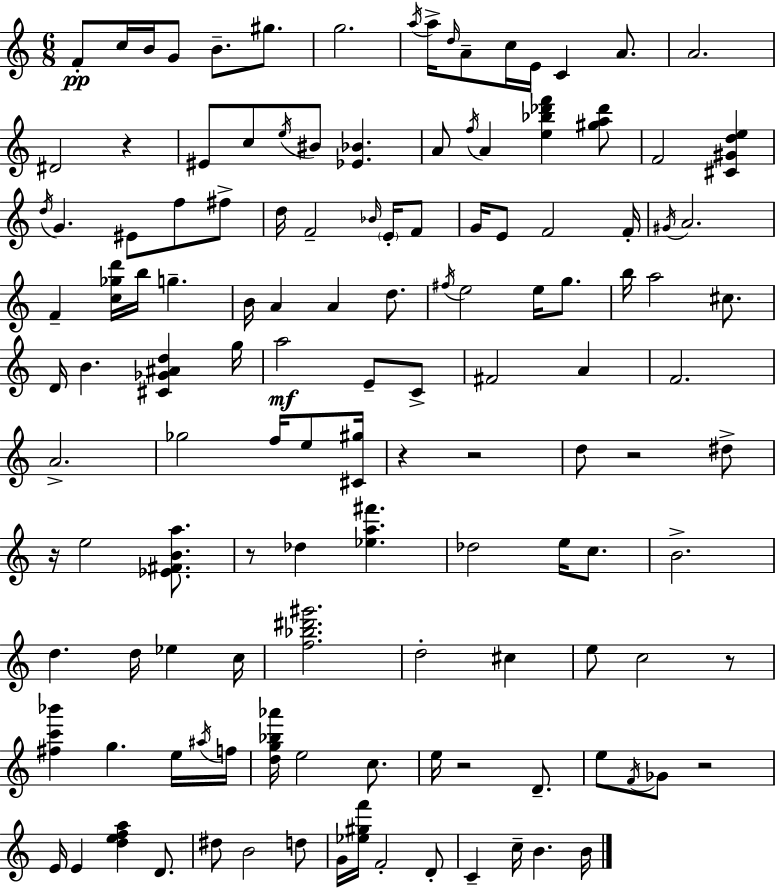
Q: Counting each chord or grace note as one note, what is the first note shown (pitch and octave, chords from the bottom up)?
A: F4